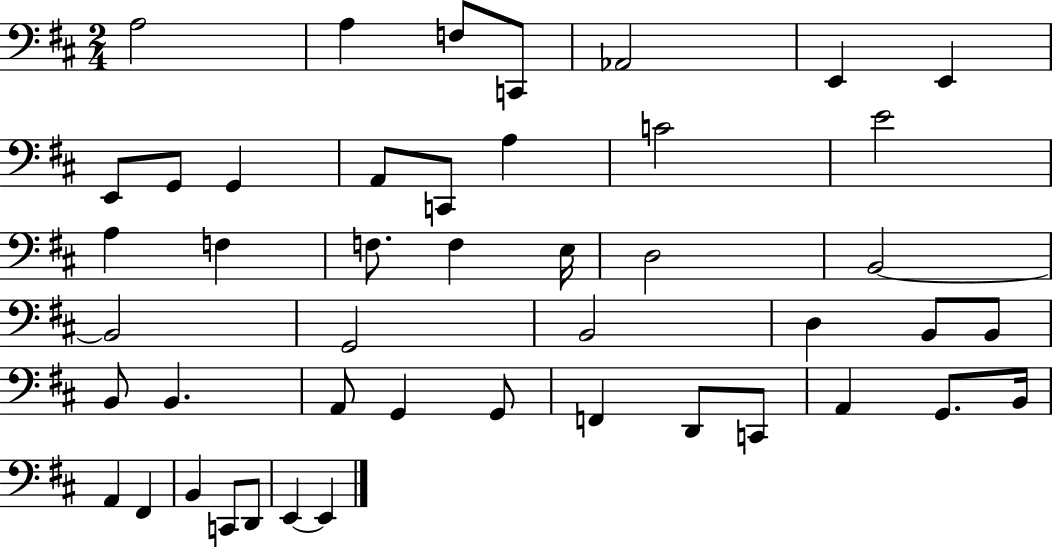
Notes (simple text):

A3/h A3/q F3/e C2/e Ab2/h E2/q E2/q E2/e G2/e G2/q A2/e C2/e A3/q C4/h E4/h A3/q F3/q F3/e. F3/q E3/s D3/h B2/h B2/h G2/h B2/h D3/q B2/e B2/e B2/e B2/q. A2/e G2/q G2/e F2/q D2/e C2/e A2/q G2/e. B2/s A2/q F#2/q B2/q C2/e D2/e E2/q E2/q